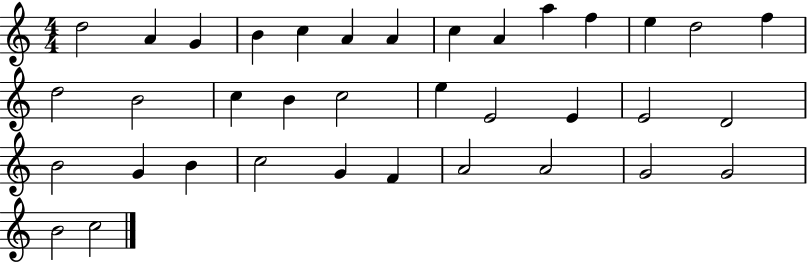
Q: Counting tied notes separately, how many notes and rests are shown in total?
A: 36